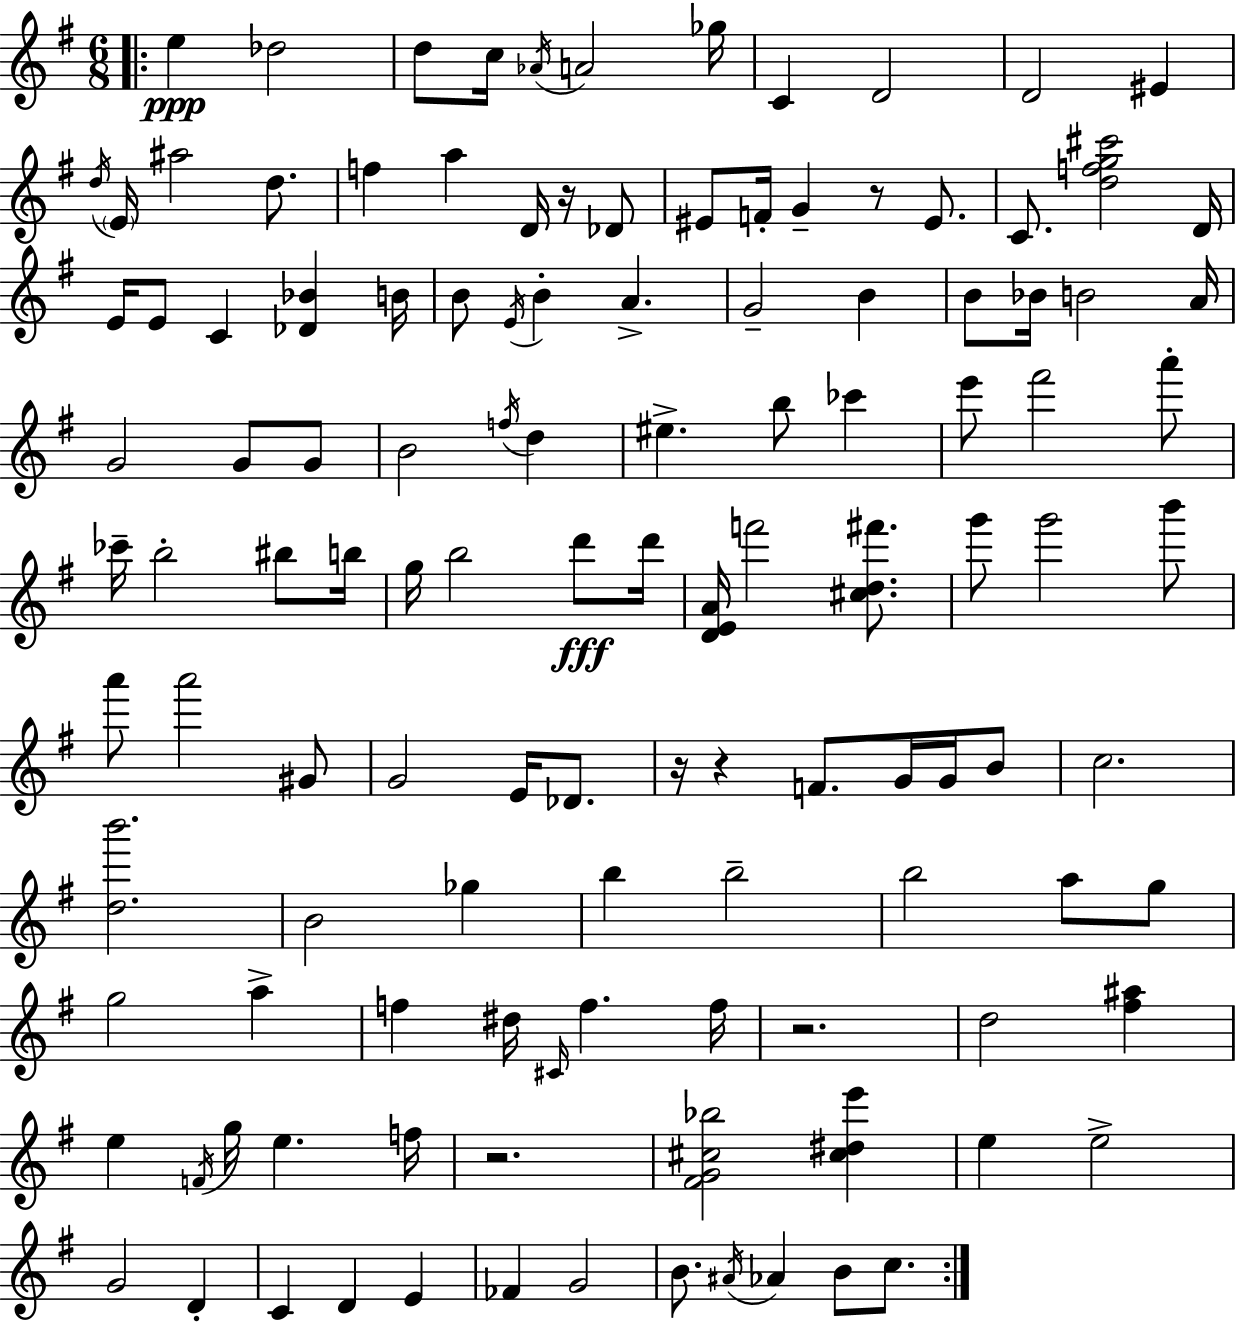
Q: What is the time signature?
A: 6/8